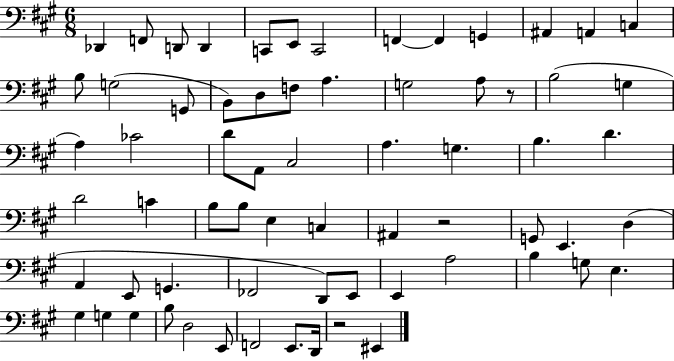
X:1
T:
M:6/8
L:1/8
K:A clef=bass
_D,,2 =F,, =D,, =D,,2 | =C,, E,, =C,,4 | =F,,2- =F,,2 =G,,2 | ^A,,2 =A,,2 =C,2 |
B, (=G,4 =G,, | B,,) D, =F, A,3 | =G,4 A, z | (B,4 =G,2 |
A,2) _C4 | D A,, C,4 | A,3 =G,3 | B,3 D3 |
D4 =C2 | B, B, E,2 =C,2 | ^A,,2 z4 | =G,, E,,3 (D,2 |
A,,2 E,, =G,,3 | _F,,4 D,,) E,, | E,,2 A,4 | B,2 =G, E,3 |
G,2 =G,2 =G,2 | B, D,4 E,, | =F,,4 E,,3/2 D,,/2 | z4 ^E,,2 |]